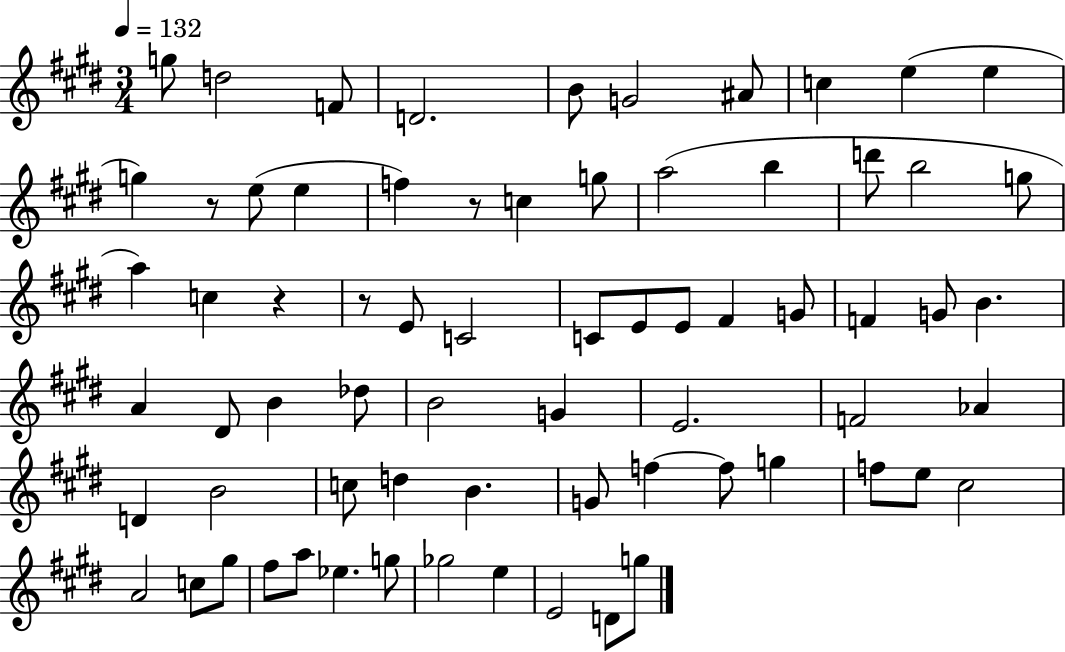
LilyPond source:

{
  \clef treble
  \numericTimeSignature
  \time 3/4
  \key e \major
  \tempo 4 = 132
  g''8 d''2 f'8 | d'2. | b'8 g'2 ais'8 | c''4 e''4( e''4 | \break g''4) r8 e''8( e''4 | f''4) r8 c''4 g''8 | a''2( b''4 | d'''8 b''2 g''8 | \break a''4) c''4 r4 | r8 e'8 c'2 | c'8 e'8 e'8 fis'4 g'8 | f'4 g'8 b'4. | \break a'4 dis'8 b'4 des''8 | b'2 g'4 | e'2. | f'2 aes'4 | \break d'4 b'2 | c''8 d''4 b'4. | g'8 f''4~ f''8 g''4 | f''8 e''8 cis''2 | \break a'2 c''8 gis''8 | fis''8 a''8 ees''4. g''8 | ges''2 e''4 | e'2 d'8 g''8 | \break \bar "|."
}